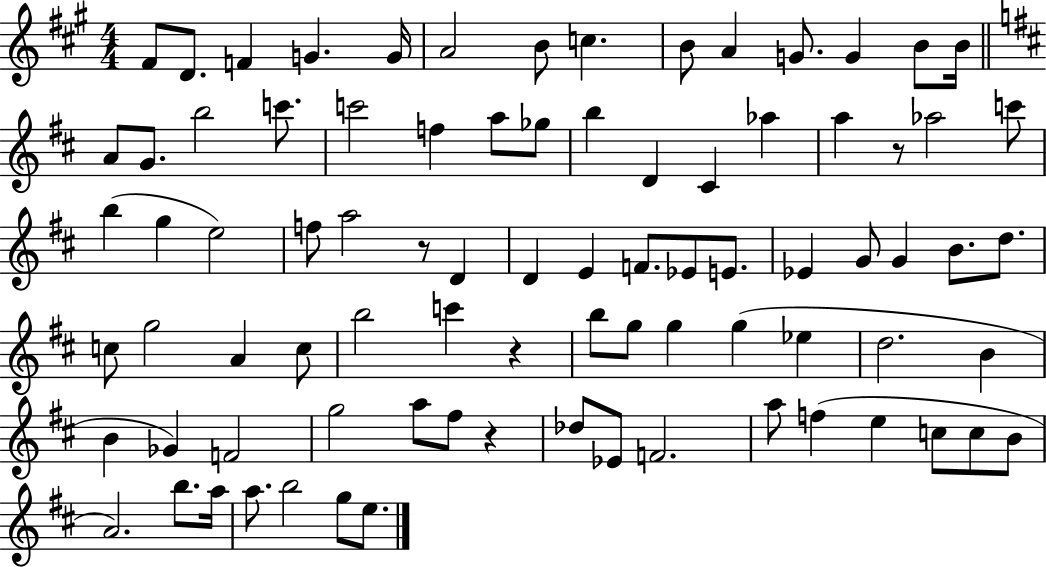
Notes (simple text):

F#4/e D4/e. F4/q G4/q. G4/s A4/h B4/e C5/q. B4/e A4/q G4/e. G4/q B4/e B4/s A4/e G4/e. B5/h C6/e. C6/h F5/q A5/e Gb5/e B5/q D4/q C#4/q Ab5/q A5/q R/e Ab5/h C6/e B5/q G5/q E5/h F5/e A5/h R/e D4/q D4/q E4/q F4/e. Eb4/e E4/e. Eb4/q G4/e G4/q B4/e. D5/e. C5/e G5/h A4/q C5/e B5/h C6/q R/q B5/e G5/e G5/q G5/q Eb5/q D5/h. B4/q B4/q Gb4/q F4/h G5/h A5/e F#5/e R/q Db5/e Eb4/e F4/h. A5/e F5/q E5/q C5/e C5/e B4/e A4/h. B5/e. A5/s A5/e. B5/h G5/e E5/e.